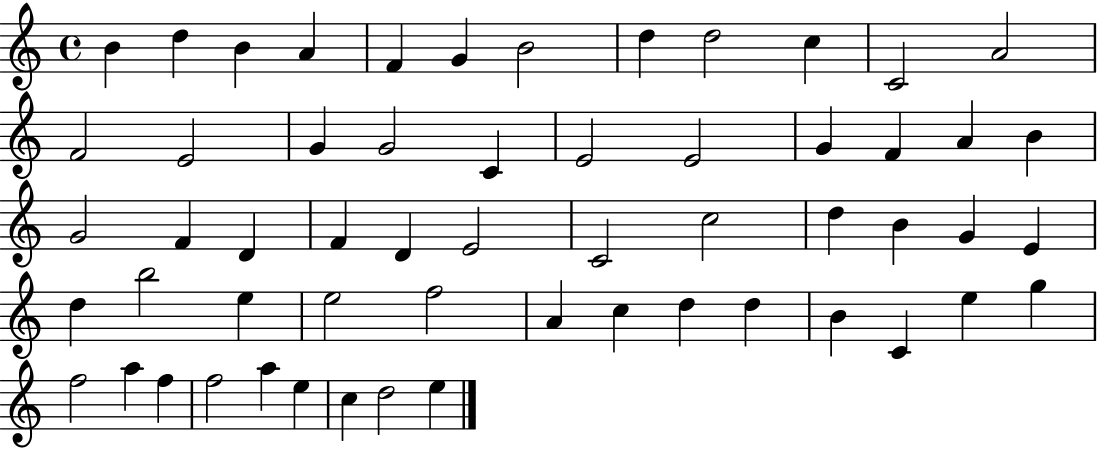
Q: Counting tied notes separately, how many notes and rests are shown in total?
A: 57